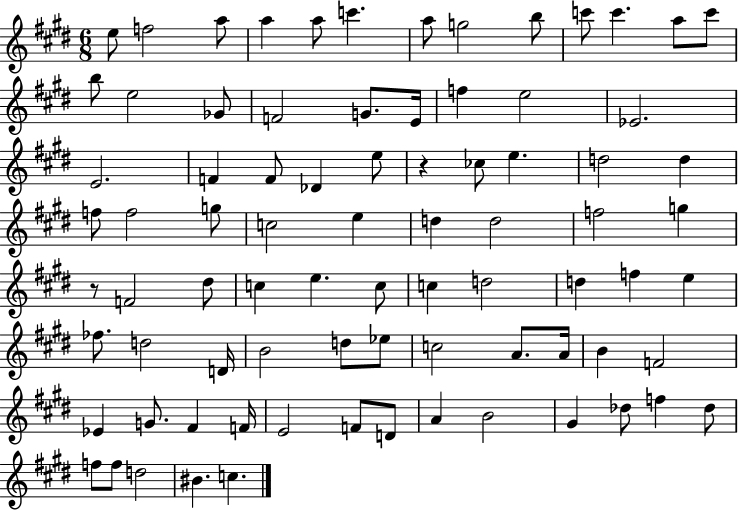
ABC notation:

X:1
T:
M:6/8
L:1/8
K:E
e =f4 a | a2 a =c'3 | a =g4 b | =c' =c'3 a =c' |
b e4 _G | =F4 =G3/2 E/2 | =f2 e4 | _E6 |
E6 | =F2 =F _D2 e | z2 _c e3 | =d4 =d2 |
=f =f4 =g | =c4 e2 | =d2 =d4 | =f4 =g2 |
z =F4 d | =c2 e3 =c | =c2 =d4 | =d2 =f2 e2 |
_f3/2 =d4 =D/2 | B4 =d _e | =c4 A3/2 A/2 | B2 =F4 |
_E2 =G3/2 F2 =F/2 | E4 =F =D | A2 B4 | G2 _d =f2 _d |
=f =f =d4 | ^B3 =c3 |]